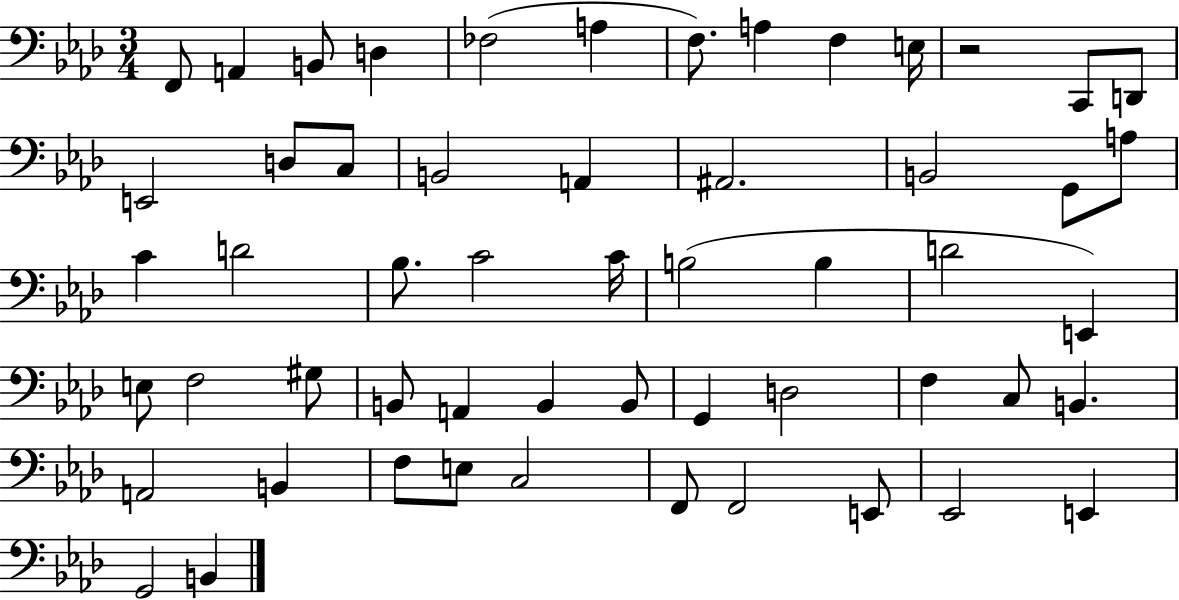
F2/e A2/q B2/e D3/q Fb3/h A3/q F3/e. A3/q F3/q E3/s R/h C2/e D2/e E2/h D3/e C3/e B2/h A2/q A#2/h. B2/h G2/e A3/e C4/q D4/h Bb3/e. C4/h C4/s B3/h B3/q D4/h E2/q E3/e F3/h G#3/e B2/e A2/q B2/q B2/e G2/q D3/h F3/q C3/e B2/q. A2/h B2/q F3/e E3/e C3/h F2/e F2/h E2/e Eb2/h E2/q G2/h B2/q